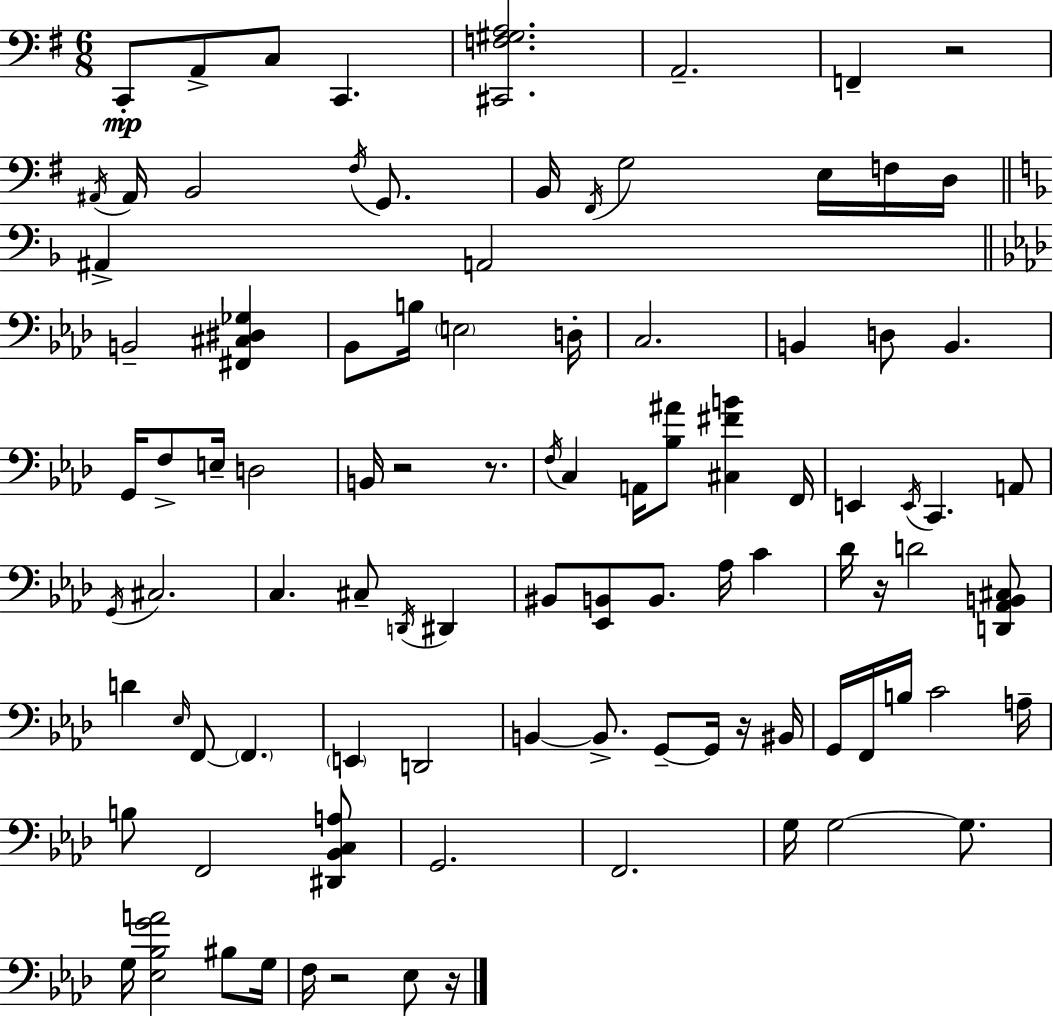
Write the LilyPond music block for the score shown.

{
  \clef bass
  \numericTimeSignature
  \time 6/8
  \key e \minor
  c,8-.\mp a,8-> c8 c,4. | <cis, f gis a>2. | a,2.-- | f,4-- r2 | \break \acciaccatura { ais,16 } ais,16 b,2 \acciaccatura { fis16 } g,8. | b,16 \acciaccatura { fis,16 } g2 e16 f16 d16 | \bar "||" \break \key f \major ais,4-> a,2 | \bar "||" \break \key f \minor b,2-- <fis, cis dis ges>4 | bes,8 b16 \parenthesize e2 d16-. | c2. | b,4 d8 b,4. | \break g,16 f8-> e16-- d2 | b,16 r2 r8. | \acciaccatura { f16 } c4 a,16 <bes ais'>8 <cis fis' b'>4 f,16 | e,4 \acciaccatura { e,16 } c,4. a,8 | \break \acciaccatura { g,16 } cis2. | c4. cis8-- \acciaccatura { d,16 } dis,4 | bis,8 <ees, b,>8 b,8. aes16 c'4 | des'16 r16 d'2 <d, aes, b, cis>8 | \break d'4 \grace { ees16 } f,8~ \parenthesize f,4. | \parenthesize e,4 d,2 | b,4~ b,8.-> g,8--~ g,16 r16 bis,16 | g,16 f,16 b16 c'2 a16-- | \break b8 f,2 <dis, bes, c a>8 | g,2. | f,2. | g16 g2~ g8. | \break g16 <ees bes g' a'>2 bis8 g16 | f16 r2 ees8 r16 | \bar "|."
}